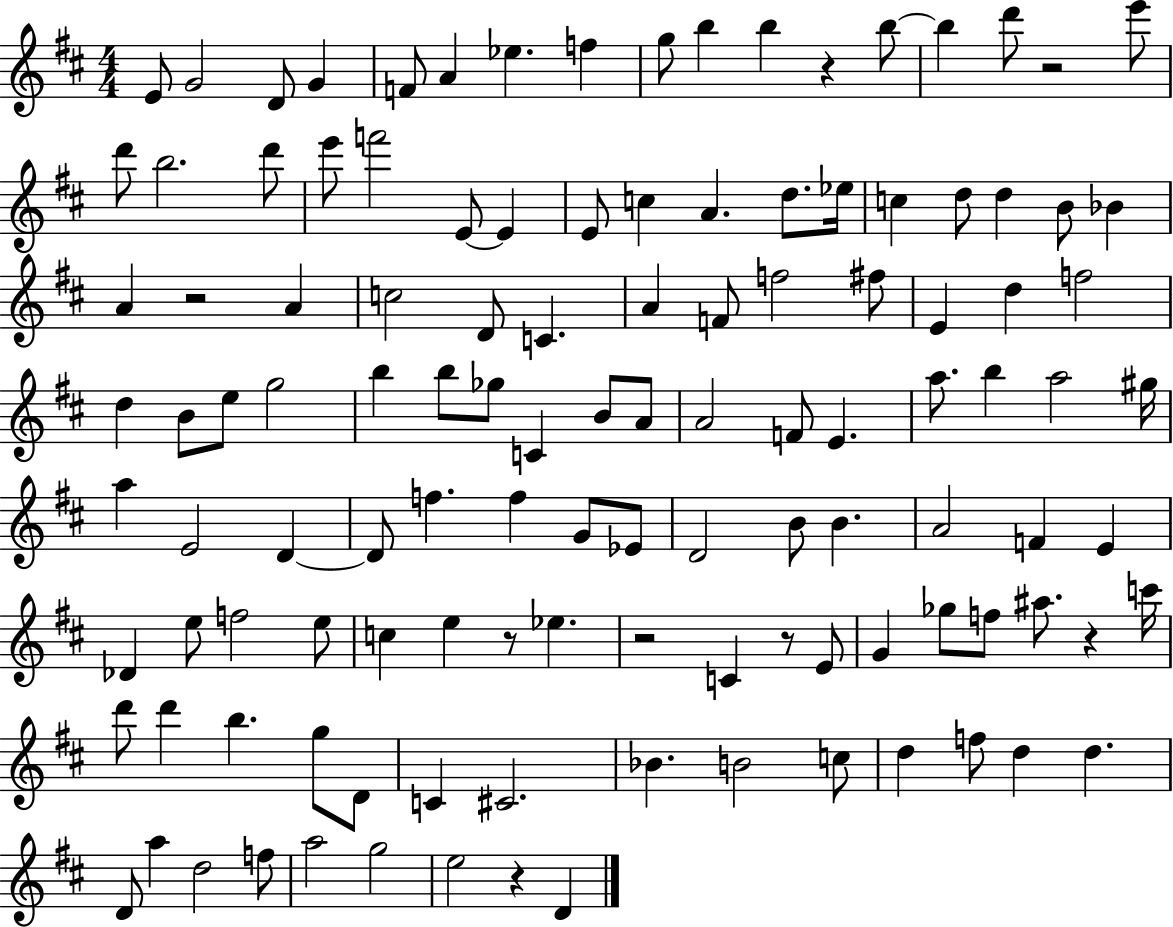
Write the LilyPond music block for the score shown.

{
  \clef treble
  \numericTimeSignature
  \time 4/4
  \key d \major
  e'8 g'2 d'8 g'4 | f'8 a'4 ees''4. f''4 | g''8 b''4 b''4 r4 b''8~ | b''4 d'''8 r2 e'''8 | \break d'''8 b''2. d'''8 | e'''8 f'''2 e'8~ e'4 | e'8 c''4 a'4. d''8. ees''16 | c''4 d''8 d''4 b'8 bes'4 | \break a'4 r2 a'4 | c''2 d'8 c'4. | a'4 f'8 f''2 fis''8 | e'4 d''4 f''2 | \break d''4 b'8 e''8 g''2 | b''4 b''8 ges''8 c'4 b'8 a'8 | a'2 f'8 e'4. | a''8. b''4 a''2 gis''16 | \break a''4 e'2 d'4~ | d'8 f''4. f''4 g'8 ees'8 | d'2 b'8 b'4. | a'2 f'4 e'4 | \break des'4 e''8 f''2 e''8 | c''4 e''4 r8 ees''4. | r2 c'4 r8 e'8 | g'4 ges''8 f''8 ais''8. r4 c'''16 | \break d'''8 d'''4 b''4. g''8 d'8 | c'4 cis'2. | bes'4. b'2 c''8 | d''4 f''8 d''4 d''4. | \break d'8 a''4 d''2 f''8 | a''2 g''2 | e''2 r4 d'4 | \bar "|."
}